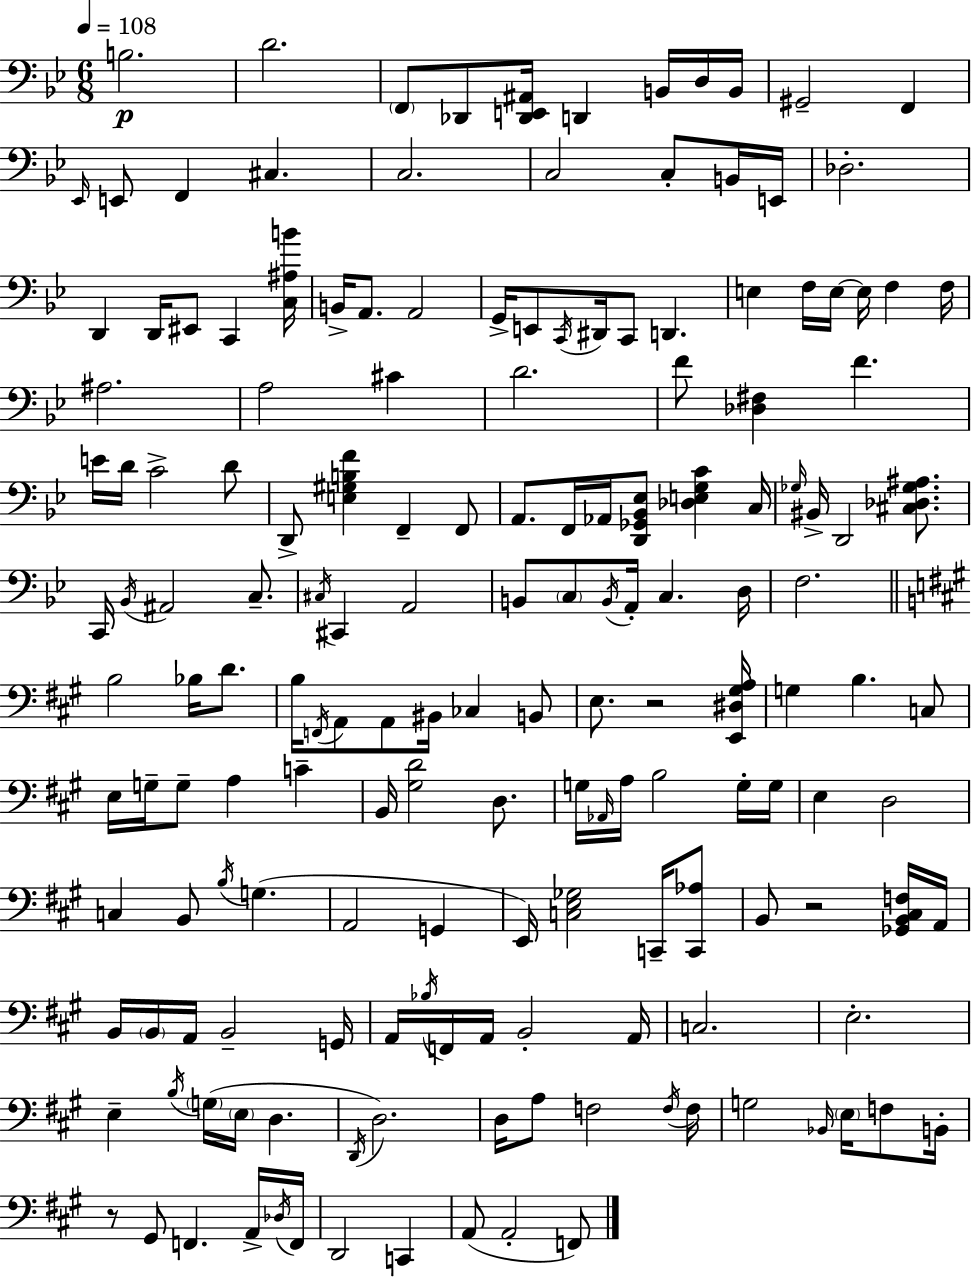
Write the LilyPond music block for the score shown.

{
  \clef bass
  \numericTimeSignature
  \time 6/8
  \key bes \major
  \tempo 4 = 108
  b2.\p | d'2. | \parenthesize f,8 des,8 <des, e, ais,>16 d,4 b,16 d16 b,16 | gis,2-- f,4 | \break \grace { ees,16 } e,8 f,4 cis4. | c2. | c2 c8-. b,16 e,16 | des2.-. | \break d,4 d,16 eis,8 c,4 <c ais b'>16 | b,16-> a,8. a,2 | g,16-> e,8 \acciaccatura { c,16 } dis,16 c,8 d,4. | e4 f16 e16~ e16 f4 f16 | \break ais2. | a2 cis'4 | d'2. | f'8 <des fis>4 f'4. | \break e'16 d'16 c'2-> d'8 | d,8-> <e gis b f'>4 f,4-- f,8 | a,8. f,16 aes,16 <d, ges, bes, ees>8 <des e g c'>4 c16 | \grace { ges16 } bis,16-> d,2 <cis des ges ais>8. | \break c,16 \acciaccatura { bes,16 } ais,2 c8.-- | \acciaccatura { cis16 } cis,4 a,2 | b,8 \parenthesize c8 \acciaccatura { b,16 } a,16-. c4. d16 | f2. | \break \bar "||" \break \key a \major b2 bes16 d'8. | b16 \acciaccatura { f,16 } a,8 a,8 bis,16 ces4 b,8 | e8. r2 <e, dis gis a>16 | g4 b4. c8 | \break e16 g16-- g8-- a4 c'4-- | b,16 <gis d'>2 d8. | g16 \grace { aes,16 } a16 b2 g16-. g16 | e4 d2 | \break c4 b,8 \acciaccatura { b16 } g4.( | a,2 g,4 | e,16) <c e ges>2 c,16-- <c, aes>8 | b,8 r2 <ges, b, cis f>16 a,16 | \break b,16 \parenthesize b,16 a,16 b,2-- g,16 | a,16 \acciaccatura { bes16 } f,16 a,16 b,2-. a,16 | c2. | e2.-. | \break e4-- \acciaccatura { b16 }( \parenthesize g16 \parenthesize e16 d4. | \acciaccatura { d,16 }) d2. | d16 a8 f2 \acciaccatura { f16 } f16 | g2 \grace { bes,16 } \parenthesize e16 f8 b,16-. | \break r8 gis,8 f,4. a,16-> \acciaccatura { des16 } f,16 | d,2 c,4 | a,8( a,2-. f,8) | \bar "|."
}